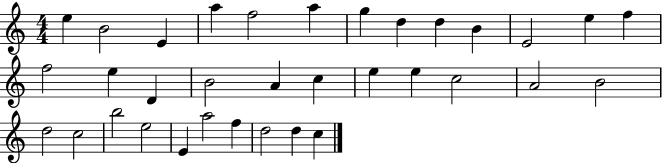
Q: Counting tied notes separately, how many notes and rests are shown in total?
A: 34